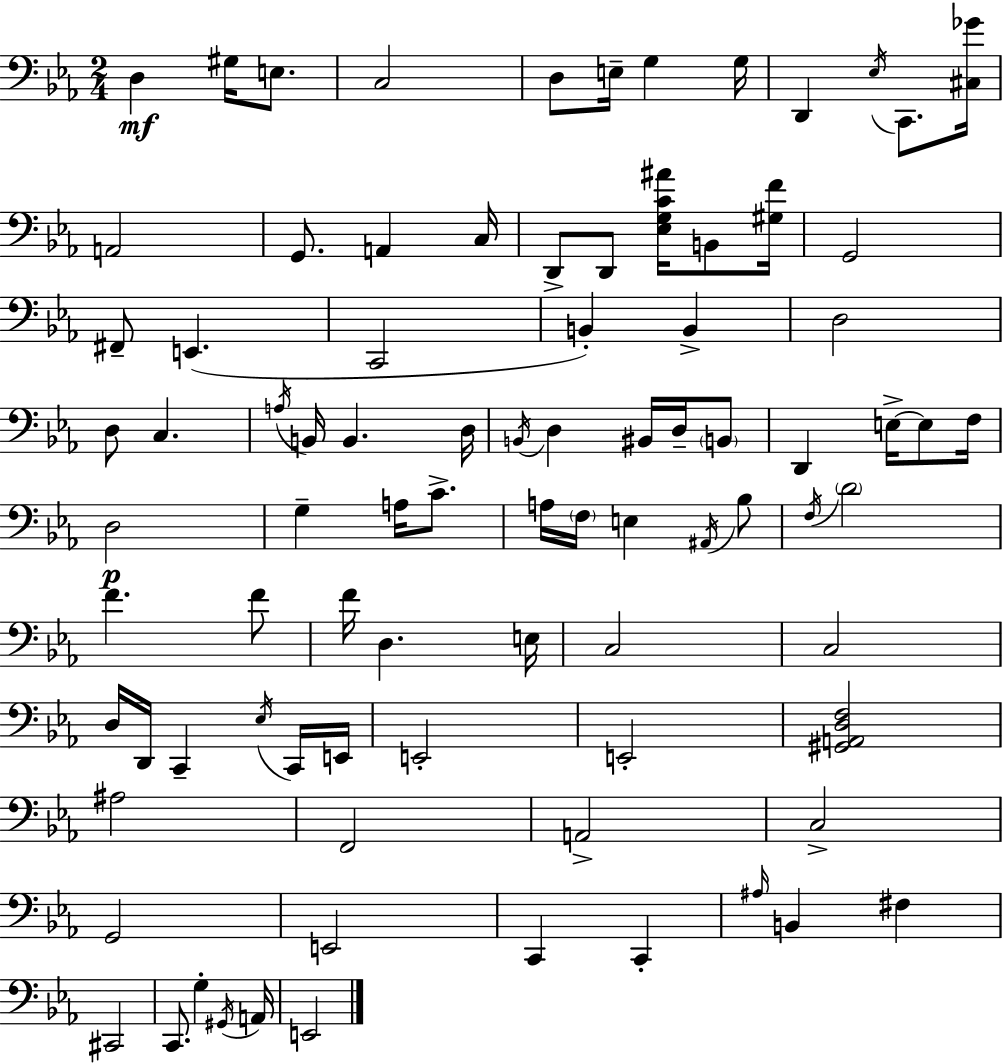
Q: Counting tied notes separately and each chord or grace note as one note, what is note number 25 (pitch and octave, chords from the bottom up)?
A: C2